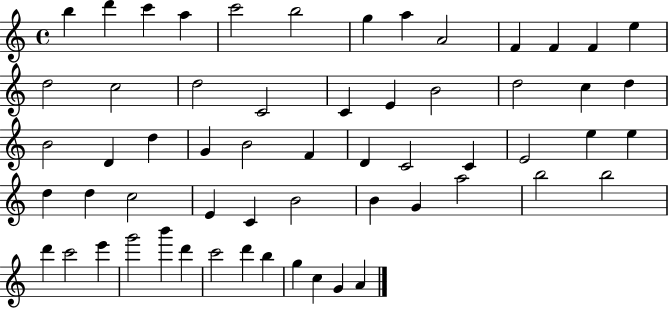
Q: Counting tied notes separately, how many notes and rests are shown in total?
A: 59